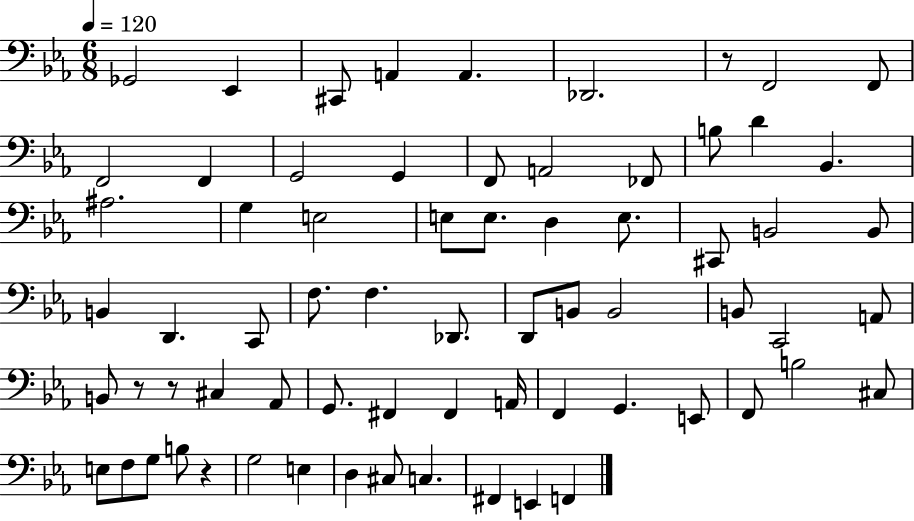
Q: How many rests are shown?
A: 4